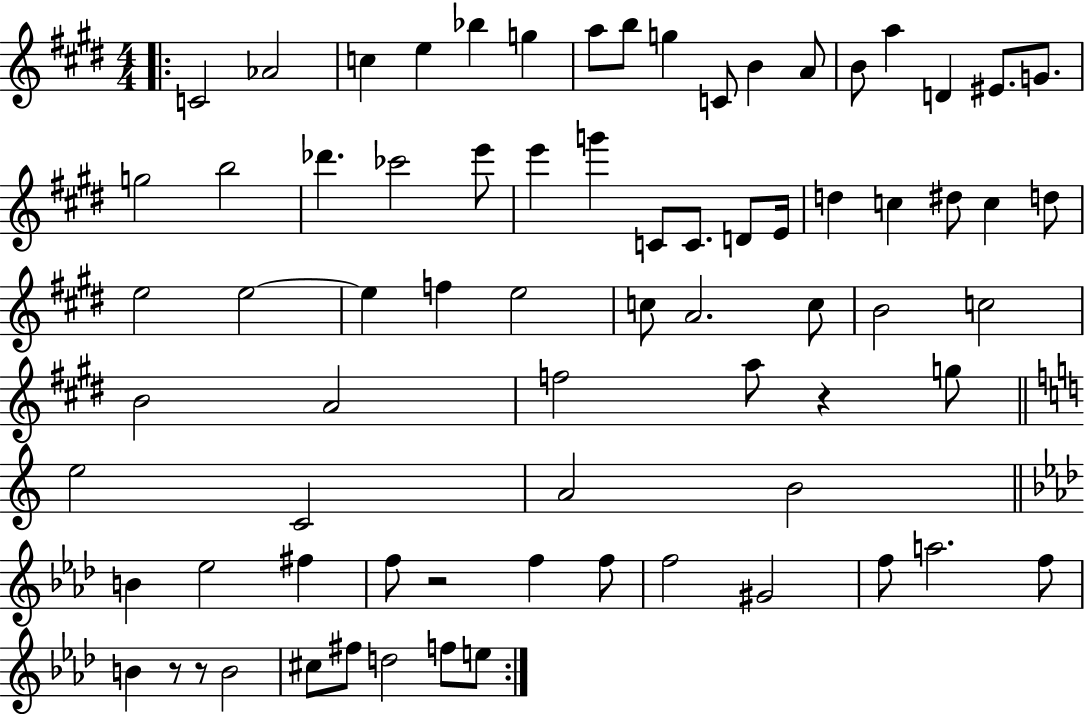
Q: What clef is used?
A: treble